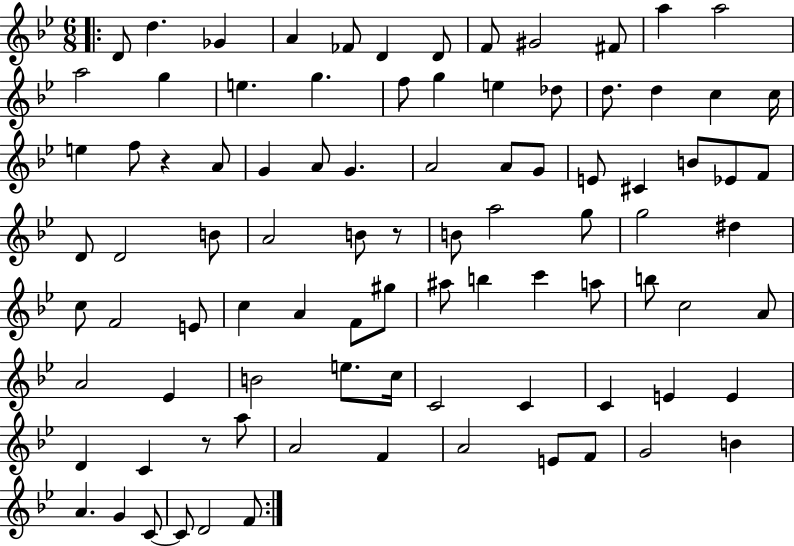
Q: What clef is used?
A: treble